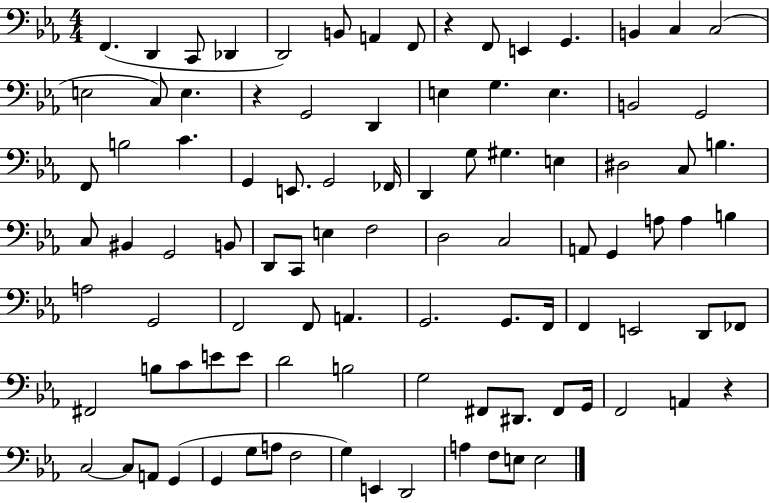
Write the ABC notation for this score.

X:1
T:
M:4/4
L:1/8
K:Eb clef=bass
(F,,3 D,,2 C,, _D,,2 | D,,4) =B,, =A,,2 F,, | z2 F,, =E,,2 G,,3 | =B,,2 C,2 (C,4 |
=E,4 C,) =E,3 | z2 G,,4 D,,2 | =E,2 G,3 =E,3 | =B,,4 G,,4 |
F,, =B,4 C3 | G,,2 =E,,3/2 G,,4 _F,,/2 | D,,2 G, ^G,3 =E,2 | ^D,4 C, =B,3 |
C, ^B,,2 G,,4 =B,, | D,, C,, =E,2 F,4 | D,4 C,4 | =A,, G,,2 =A, =A,2 =B,2 |
=A,4 G,,4 | F,,4 F,, =A,,3 | G,,6 G,,3/2 F,,/2 | F,,2 =E,,4 D,, _F,, |
^F,,4 =B, C =E =E | D4 =B,4 | G,4 ^F,, ^D,,3/2 ^F,, G,,/2 | F,,4 =A,,2 z2 |
C,4- C, =A,, (G,,2 | G,,2 G, =A, F,4 | G,2) =E,,2 D,,4 | =A,2 F, =E, =E,4 |]